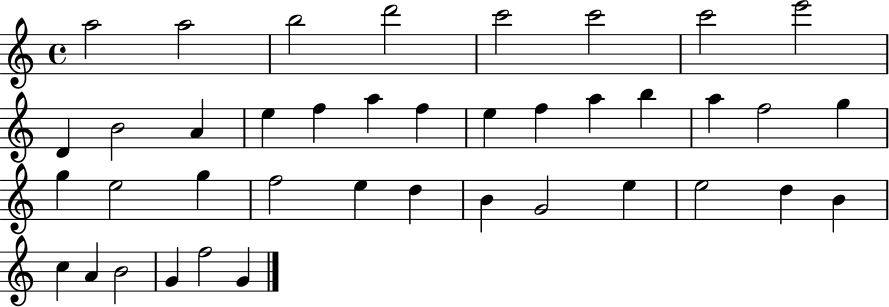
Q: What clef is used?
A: treble